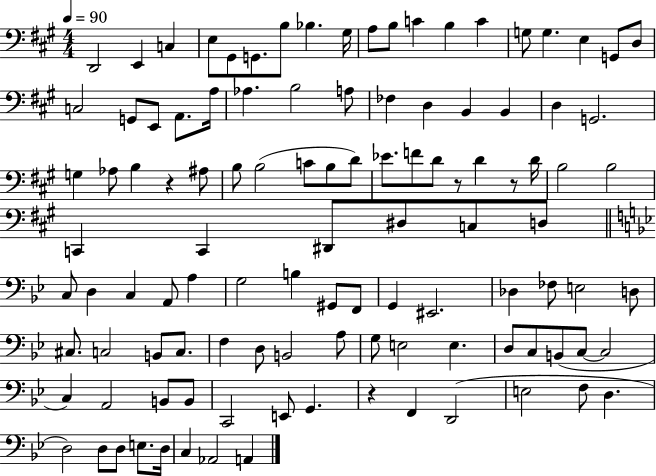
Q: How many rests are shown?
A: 4